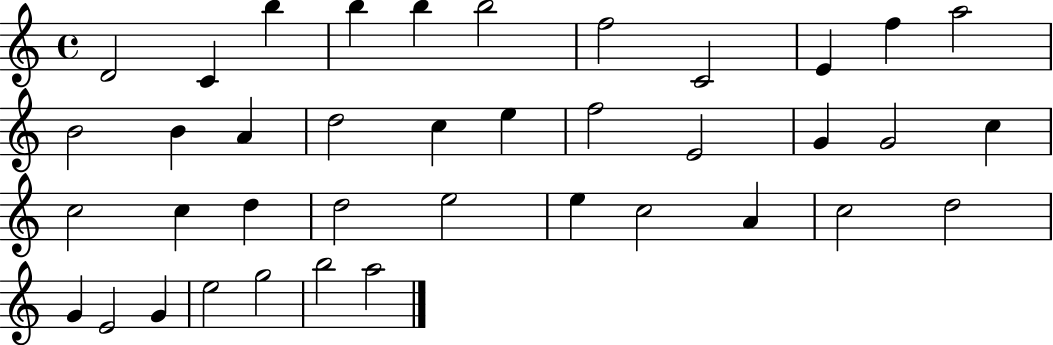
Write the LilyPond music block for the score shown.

{
  \clef treble
  \time 4/4
  \defaultTimeSignature
  \key c \major
  d'2 c'4 b''4 | b''4 b''4 b''2 | f''2 c'2 | e'4 f''4 a''2 | \break b'2 b'4 a'4 | d''2 c''4 e''4 | f''2 e'2 | g'4 g'2 c''4 | \break c''2 c''4 d''4 | d''2 e''2 | e''4 c''2 a'4 | c''2 d''2 | \break g'4 e'2 g'4 | e''2 g''2 | b''2 a''2 | \bar "|."
}